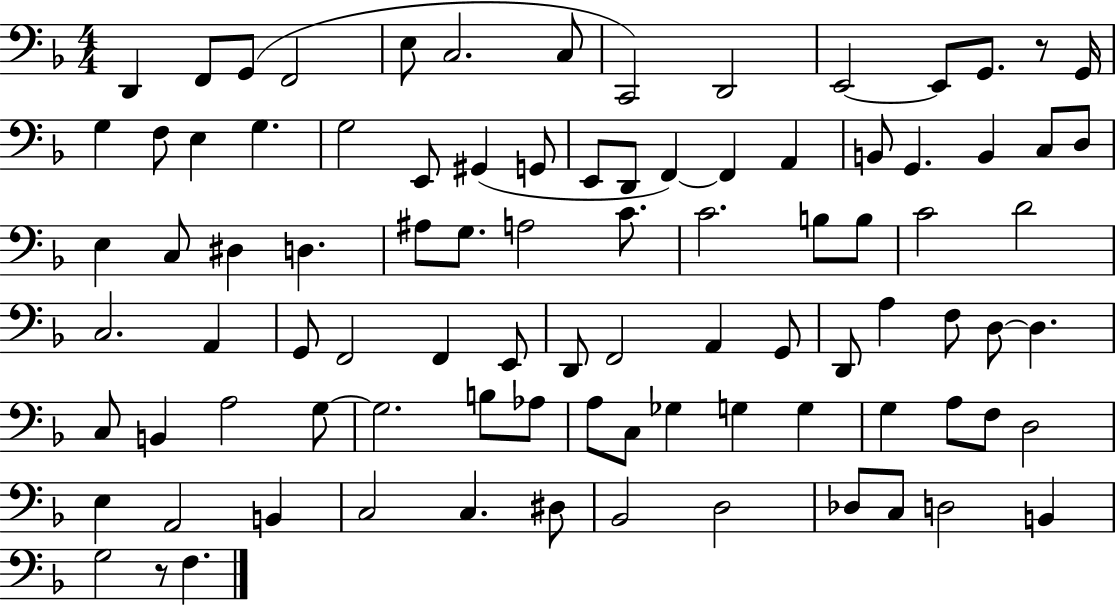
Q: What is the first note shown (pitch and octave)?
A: D2